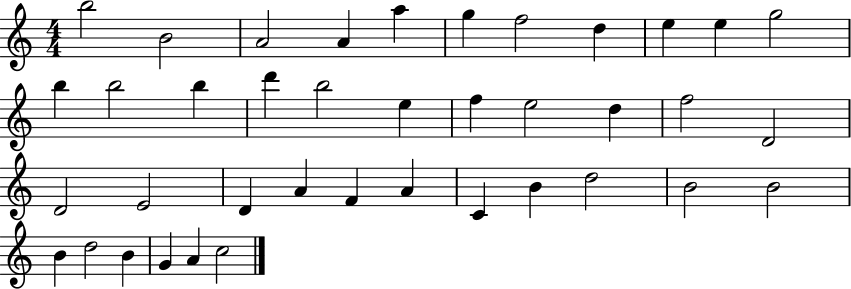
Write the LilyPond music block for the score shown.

{
  \clef treble
  \numericTimeSignature
  \time 4/4
  \key c \major
  b''2 b'2 | a'2 a'4 a''4 | g''4 f''2 d''4 | e''4 e''4 g''2 | \break b''4 b''2 b''4 | d'''4 b''2 e''4 | f''4 e''2 d''4 | f''2 d'2 | \break d'2 e'2 | d'4 a'4 f'4 a'4 | c'4 b'4 d''2 | b'2 b'2 | \break b'4 d''2 b'4 | g'4 a'4 c''2 | \bar "|."
}